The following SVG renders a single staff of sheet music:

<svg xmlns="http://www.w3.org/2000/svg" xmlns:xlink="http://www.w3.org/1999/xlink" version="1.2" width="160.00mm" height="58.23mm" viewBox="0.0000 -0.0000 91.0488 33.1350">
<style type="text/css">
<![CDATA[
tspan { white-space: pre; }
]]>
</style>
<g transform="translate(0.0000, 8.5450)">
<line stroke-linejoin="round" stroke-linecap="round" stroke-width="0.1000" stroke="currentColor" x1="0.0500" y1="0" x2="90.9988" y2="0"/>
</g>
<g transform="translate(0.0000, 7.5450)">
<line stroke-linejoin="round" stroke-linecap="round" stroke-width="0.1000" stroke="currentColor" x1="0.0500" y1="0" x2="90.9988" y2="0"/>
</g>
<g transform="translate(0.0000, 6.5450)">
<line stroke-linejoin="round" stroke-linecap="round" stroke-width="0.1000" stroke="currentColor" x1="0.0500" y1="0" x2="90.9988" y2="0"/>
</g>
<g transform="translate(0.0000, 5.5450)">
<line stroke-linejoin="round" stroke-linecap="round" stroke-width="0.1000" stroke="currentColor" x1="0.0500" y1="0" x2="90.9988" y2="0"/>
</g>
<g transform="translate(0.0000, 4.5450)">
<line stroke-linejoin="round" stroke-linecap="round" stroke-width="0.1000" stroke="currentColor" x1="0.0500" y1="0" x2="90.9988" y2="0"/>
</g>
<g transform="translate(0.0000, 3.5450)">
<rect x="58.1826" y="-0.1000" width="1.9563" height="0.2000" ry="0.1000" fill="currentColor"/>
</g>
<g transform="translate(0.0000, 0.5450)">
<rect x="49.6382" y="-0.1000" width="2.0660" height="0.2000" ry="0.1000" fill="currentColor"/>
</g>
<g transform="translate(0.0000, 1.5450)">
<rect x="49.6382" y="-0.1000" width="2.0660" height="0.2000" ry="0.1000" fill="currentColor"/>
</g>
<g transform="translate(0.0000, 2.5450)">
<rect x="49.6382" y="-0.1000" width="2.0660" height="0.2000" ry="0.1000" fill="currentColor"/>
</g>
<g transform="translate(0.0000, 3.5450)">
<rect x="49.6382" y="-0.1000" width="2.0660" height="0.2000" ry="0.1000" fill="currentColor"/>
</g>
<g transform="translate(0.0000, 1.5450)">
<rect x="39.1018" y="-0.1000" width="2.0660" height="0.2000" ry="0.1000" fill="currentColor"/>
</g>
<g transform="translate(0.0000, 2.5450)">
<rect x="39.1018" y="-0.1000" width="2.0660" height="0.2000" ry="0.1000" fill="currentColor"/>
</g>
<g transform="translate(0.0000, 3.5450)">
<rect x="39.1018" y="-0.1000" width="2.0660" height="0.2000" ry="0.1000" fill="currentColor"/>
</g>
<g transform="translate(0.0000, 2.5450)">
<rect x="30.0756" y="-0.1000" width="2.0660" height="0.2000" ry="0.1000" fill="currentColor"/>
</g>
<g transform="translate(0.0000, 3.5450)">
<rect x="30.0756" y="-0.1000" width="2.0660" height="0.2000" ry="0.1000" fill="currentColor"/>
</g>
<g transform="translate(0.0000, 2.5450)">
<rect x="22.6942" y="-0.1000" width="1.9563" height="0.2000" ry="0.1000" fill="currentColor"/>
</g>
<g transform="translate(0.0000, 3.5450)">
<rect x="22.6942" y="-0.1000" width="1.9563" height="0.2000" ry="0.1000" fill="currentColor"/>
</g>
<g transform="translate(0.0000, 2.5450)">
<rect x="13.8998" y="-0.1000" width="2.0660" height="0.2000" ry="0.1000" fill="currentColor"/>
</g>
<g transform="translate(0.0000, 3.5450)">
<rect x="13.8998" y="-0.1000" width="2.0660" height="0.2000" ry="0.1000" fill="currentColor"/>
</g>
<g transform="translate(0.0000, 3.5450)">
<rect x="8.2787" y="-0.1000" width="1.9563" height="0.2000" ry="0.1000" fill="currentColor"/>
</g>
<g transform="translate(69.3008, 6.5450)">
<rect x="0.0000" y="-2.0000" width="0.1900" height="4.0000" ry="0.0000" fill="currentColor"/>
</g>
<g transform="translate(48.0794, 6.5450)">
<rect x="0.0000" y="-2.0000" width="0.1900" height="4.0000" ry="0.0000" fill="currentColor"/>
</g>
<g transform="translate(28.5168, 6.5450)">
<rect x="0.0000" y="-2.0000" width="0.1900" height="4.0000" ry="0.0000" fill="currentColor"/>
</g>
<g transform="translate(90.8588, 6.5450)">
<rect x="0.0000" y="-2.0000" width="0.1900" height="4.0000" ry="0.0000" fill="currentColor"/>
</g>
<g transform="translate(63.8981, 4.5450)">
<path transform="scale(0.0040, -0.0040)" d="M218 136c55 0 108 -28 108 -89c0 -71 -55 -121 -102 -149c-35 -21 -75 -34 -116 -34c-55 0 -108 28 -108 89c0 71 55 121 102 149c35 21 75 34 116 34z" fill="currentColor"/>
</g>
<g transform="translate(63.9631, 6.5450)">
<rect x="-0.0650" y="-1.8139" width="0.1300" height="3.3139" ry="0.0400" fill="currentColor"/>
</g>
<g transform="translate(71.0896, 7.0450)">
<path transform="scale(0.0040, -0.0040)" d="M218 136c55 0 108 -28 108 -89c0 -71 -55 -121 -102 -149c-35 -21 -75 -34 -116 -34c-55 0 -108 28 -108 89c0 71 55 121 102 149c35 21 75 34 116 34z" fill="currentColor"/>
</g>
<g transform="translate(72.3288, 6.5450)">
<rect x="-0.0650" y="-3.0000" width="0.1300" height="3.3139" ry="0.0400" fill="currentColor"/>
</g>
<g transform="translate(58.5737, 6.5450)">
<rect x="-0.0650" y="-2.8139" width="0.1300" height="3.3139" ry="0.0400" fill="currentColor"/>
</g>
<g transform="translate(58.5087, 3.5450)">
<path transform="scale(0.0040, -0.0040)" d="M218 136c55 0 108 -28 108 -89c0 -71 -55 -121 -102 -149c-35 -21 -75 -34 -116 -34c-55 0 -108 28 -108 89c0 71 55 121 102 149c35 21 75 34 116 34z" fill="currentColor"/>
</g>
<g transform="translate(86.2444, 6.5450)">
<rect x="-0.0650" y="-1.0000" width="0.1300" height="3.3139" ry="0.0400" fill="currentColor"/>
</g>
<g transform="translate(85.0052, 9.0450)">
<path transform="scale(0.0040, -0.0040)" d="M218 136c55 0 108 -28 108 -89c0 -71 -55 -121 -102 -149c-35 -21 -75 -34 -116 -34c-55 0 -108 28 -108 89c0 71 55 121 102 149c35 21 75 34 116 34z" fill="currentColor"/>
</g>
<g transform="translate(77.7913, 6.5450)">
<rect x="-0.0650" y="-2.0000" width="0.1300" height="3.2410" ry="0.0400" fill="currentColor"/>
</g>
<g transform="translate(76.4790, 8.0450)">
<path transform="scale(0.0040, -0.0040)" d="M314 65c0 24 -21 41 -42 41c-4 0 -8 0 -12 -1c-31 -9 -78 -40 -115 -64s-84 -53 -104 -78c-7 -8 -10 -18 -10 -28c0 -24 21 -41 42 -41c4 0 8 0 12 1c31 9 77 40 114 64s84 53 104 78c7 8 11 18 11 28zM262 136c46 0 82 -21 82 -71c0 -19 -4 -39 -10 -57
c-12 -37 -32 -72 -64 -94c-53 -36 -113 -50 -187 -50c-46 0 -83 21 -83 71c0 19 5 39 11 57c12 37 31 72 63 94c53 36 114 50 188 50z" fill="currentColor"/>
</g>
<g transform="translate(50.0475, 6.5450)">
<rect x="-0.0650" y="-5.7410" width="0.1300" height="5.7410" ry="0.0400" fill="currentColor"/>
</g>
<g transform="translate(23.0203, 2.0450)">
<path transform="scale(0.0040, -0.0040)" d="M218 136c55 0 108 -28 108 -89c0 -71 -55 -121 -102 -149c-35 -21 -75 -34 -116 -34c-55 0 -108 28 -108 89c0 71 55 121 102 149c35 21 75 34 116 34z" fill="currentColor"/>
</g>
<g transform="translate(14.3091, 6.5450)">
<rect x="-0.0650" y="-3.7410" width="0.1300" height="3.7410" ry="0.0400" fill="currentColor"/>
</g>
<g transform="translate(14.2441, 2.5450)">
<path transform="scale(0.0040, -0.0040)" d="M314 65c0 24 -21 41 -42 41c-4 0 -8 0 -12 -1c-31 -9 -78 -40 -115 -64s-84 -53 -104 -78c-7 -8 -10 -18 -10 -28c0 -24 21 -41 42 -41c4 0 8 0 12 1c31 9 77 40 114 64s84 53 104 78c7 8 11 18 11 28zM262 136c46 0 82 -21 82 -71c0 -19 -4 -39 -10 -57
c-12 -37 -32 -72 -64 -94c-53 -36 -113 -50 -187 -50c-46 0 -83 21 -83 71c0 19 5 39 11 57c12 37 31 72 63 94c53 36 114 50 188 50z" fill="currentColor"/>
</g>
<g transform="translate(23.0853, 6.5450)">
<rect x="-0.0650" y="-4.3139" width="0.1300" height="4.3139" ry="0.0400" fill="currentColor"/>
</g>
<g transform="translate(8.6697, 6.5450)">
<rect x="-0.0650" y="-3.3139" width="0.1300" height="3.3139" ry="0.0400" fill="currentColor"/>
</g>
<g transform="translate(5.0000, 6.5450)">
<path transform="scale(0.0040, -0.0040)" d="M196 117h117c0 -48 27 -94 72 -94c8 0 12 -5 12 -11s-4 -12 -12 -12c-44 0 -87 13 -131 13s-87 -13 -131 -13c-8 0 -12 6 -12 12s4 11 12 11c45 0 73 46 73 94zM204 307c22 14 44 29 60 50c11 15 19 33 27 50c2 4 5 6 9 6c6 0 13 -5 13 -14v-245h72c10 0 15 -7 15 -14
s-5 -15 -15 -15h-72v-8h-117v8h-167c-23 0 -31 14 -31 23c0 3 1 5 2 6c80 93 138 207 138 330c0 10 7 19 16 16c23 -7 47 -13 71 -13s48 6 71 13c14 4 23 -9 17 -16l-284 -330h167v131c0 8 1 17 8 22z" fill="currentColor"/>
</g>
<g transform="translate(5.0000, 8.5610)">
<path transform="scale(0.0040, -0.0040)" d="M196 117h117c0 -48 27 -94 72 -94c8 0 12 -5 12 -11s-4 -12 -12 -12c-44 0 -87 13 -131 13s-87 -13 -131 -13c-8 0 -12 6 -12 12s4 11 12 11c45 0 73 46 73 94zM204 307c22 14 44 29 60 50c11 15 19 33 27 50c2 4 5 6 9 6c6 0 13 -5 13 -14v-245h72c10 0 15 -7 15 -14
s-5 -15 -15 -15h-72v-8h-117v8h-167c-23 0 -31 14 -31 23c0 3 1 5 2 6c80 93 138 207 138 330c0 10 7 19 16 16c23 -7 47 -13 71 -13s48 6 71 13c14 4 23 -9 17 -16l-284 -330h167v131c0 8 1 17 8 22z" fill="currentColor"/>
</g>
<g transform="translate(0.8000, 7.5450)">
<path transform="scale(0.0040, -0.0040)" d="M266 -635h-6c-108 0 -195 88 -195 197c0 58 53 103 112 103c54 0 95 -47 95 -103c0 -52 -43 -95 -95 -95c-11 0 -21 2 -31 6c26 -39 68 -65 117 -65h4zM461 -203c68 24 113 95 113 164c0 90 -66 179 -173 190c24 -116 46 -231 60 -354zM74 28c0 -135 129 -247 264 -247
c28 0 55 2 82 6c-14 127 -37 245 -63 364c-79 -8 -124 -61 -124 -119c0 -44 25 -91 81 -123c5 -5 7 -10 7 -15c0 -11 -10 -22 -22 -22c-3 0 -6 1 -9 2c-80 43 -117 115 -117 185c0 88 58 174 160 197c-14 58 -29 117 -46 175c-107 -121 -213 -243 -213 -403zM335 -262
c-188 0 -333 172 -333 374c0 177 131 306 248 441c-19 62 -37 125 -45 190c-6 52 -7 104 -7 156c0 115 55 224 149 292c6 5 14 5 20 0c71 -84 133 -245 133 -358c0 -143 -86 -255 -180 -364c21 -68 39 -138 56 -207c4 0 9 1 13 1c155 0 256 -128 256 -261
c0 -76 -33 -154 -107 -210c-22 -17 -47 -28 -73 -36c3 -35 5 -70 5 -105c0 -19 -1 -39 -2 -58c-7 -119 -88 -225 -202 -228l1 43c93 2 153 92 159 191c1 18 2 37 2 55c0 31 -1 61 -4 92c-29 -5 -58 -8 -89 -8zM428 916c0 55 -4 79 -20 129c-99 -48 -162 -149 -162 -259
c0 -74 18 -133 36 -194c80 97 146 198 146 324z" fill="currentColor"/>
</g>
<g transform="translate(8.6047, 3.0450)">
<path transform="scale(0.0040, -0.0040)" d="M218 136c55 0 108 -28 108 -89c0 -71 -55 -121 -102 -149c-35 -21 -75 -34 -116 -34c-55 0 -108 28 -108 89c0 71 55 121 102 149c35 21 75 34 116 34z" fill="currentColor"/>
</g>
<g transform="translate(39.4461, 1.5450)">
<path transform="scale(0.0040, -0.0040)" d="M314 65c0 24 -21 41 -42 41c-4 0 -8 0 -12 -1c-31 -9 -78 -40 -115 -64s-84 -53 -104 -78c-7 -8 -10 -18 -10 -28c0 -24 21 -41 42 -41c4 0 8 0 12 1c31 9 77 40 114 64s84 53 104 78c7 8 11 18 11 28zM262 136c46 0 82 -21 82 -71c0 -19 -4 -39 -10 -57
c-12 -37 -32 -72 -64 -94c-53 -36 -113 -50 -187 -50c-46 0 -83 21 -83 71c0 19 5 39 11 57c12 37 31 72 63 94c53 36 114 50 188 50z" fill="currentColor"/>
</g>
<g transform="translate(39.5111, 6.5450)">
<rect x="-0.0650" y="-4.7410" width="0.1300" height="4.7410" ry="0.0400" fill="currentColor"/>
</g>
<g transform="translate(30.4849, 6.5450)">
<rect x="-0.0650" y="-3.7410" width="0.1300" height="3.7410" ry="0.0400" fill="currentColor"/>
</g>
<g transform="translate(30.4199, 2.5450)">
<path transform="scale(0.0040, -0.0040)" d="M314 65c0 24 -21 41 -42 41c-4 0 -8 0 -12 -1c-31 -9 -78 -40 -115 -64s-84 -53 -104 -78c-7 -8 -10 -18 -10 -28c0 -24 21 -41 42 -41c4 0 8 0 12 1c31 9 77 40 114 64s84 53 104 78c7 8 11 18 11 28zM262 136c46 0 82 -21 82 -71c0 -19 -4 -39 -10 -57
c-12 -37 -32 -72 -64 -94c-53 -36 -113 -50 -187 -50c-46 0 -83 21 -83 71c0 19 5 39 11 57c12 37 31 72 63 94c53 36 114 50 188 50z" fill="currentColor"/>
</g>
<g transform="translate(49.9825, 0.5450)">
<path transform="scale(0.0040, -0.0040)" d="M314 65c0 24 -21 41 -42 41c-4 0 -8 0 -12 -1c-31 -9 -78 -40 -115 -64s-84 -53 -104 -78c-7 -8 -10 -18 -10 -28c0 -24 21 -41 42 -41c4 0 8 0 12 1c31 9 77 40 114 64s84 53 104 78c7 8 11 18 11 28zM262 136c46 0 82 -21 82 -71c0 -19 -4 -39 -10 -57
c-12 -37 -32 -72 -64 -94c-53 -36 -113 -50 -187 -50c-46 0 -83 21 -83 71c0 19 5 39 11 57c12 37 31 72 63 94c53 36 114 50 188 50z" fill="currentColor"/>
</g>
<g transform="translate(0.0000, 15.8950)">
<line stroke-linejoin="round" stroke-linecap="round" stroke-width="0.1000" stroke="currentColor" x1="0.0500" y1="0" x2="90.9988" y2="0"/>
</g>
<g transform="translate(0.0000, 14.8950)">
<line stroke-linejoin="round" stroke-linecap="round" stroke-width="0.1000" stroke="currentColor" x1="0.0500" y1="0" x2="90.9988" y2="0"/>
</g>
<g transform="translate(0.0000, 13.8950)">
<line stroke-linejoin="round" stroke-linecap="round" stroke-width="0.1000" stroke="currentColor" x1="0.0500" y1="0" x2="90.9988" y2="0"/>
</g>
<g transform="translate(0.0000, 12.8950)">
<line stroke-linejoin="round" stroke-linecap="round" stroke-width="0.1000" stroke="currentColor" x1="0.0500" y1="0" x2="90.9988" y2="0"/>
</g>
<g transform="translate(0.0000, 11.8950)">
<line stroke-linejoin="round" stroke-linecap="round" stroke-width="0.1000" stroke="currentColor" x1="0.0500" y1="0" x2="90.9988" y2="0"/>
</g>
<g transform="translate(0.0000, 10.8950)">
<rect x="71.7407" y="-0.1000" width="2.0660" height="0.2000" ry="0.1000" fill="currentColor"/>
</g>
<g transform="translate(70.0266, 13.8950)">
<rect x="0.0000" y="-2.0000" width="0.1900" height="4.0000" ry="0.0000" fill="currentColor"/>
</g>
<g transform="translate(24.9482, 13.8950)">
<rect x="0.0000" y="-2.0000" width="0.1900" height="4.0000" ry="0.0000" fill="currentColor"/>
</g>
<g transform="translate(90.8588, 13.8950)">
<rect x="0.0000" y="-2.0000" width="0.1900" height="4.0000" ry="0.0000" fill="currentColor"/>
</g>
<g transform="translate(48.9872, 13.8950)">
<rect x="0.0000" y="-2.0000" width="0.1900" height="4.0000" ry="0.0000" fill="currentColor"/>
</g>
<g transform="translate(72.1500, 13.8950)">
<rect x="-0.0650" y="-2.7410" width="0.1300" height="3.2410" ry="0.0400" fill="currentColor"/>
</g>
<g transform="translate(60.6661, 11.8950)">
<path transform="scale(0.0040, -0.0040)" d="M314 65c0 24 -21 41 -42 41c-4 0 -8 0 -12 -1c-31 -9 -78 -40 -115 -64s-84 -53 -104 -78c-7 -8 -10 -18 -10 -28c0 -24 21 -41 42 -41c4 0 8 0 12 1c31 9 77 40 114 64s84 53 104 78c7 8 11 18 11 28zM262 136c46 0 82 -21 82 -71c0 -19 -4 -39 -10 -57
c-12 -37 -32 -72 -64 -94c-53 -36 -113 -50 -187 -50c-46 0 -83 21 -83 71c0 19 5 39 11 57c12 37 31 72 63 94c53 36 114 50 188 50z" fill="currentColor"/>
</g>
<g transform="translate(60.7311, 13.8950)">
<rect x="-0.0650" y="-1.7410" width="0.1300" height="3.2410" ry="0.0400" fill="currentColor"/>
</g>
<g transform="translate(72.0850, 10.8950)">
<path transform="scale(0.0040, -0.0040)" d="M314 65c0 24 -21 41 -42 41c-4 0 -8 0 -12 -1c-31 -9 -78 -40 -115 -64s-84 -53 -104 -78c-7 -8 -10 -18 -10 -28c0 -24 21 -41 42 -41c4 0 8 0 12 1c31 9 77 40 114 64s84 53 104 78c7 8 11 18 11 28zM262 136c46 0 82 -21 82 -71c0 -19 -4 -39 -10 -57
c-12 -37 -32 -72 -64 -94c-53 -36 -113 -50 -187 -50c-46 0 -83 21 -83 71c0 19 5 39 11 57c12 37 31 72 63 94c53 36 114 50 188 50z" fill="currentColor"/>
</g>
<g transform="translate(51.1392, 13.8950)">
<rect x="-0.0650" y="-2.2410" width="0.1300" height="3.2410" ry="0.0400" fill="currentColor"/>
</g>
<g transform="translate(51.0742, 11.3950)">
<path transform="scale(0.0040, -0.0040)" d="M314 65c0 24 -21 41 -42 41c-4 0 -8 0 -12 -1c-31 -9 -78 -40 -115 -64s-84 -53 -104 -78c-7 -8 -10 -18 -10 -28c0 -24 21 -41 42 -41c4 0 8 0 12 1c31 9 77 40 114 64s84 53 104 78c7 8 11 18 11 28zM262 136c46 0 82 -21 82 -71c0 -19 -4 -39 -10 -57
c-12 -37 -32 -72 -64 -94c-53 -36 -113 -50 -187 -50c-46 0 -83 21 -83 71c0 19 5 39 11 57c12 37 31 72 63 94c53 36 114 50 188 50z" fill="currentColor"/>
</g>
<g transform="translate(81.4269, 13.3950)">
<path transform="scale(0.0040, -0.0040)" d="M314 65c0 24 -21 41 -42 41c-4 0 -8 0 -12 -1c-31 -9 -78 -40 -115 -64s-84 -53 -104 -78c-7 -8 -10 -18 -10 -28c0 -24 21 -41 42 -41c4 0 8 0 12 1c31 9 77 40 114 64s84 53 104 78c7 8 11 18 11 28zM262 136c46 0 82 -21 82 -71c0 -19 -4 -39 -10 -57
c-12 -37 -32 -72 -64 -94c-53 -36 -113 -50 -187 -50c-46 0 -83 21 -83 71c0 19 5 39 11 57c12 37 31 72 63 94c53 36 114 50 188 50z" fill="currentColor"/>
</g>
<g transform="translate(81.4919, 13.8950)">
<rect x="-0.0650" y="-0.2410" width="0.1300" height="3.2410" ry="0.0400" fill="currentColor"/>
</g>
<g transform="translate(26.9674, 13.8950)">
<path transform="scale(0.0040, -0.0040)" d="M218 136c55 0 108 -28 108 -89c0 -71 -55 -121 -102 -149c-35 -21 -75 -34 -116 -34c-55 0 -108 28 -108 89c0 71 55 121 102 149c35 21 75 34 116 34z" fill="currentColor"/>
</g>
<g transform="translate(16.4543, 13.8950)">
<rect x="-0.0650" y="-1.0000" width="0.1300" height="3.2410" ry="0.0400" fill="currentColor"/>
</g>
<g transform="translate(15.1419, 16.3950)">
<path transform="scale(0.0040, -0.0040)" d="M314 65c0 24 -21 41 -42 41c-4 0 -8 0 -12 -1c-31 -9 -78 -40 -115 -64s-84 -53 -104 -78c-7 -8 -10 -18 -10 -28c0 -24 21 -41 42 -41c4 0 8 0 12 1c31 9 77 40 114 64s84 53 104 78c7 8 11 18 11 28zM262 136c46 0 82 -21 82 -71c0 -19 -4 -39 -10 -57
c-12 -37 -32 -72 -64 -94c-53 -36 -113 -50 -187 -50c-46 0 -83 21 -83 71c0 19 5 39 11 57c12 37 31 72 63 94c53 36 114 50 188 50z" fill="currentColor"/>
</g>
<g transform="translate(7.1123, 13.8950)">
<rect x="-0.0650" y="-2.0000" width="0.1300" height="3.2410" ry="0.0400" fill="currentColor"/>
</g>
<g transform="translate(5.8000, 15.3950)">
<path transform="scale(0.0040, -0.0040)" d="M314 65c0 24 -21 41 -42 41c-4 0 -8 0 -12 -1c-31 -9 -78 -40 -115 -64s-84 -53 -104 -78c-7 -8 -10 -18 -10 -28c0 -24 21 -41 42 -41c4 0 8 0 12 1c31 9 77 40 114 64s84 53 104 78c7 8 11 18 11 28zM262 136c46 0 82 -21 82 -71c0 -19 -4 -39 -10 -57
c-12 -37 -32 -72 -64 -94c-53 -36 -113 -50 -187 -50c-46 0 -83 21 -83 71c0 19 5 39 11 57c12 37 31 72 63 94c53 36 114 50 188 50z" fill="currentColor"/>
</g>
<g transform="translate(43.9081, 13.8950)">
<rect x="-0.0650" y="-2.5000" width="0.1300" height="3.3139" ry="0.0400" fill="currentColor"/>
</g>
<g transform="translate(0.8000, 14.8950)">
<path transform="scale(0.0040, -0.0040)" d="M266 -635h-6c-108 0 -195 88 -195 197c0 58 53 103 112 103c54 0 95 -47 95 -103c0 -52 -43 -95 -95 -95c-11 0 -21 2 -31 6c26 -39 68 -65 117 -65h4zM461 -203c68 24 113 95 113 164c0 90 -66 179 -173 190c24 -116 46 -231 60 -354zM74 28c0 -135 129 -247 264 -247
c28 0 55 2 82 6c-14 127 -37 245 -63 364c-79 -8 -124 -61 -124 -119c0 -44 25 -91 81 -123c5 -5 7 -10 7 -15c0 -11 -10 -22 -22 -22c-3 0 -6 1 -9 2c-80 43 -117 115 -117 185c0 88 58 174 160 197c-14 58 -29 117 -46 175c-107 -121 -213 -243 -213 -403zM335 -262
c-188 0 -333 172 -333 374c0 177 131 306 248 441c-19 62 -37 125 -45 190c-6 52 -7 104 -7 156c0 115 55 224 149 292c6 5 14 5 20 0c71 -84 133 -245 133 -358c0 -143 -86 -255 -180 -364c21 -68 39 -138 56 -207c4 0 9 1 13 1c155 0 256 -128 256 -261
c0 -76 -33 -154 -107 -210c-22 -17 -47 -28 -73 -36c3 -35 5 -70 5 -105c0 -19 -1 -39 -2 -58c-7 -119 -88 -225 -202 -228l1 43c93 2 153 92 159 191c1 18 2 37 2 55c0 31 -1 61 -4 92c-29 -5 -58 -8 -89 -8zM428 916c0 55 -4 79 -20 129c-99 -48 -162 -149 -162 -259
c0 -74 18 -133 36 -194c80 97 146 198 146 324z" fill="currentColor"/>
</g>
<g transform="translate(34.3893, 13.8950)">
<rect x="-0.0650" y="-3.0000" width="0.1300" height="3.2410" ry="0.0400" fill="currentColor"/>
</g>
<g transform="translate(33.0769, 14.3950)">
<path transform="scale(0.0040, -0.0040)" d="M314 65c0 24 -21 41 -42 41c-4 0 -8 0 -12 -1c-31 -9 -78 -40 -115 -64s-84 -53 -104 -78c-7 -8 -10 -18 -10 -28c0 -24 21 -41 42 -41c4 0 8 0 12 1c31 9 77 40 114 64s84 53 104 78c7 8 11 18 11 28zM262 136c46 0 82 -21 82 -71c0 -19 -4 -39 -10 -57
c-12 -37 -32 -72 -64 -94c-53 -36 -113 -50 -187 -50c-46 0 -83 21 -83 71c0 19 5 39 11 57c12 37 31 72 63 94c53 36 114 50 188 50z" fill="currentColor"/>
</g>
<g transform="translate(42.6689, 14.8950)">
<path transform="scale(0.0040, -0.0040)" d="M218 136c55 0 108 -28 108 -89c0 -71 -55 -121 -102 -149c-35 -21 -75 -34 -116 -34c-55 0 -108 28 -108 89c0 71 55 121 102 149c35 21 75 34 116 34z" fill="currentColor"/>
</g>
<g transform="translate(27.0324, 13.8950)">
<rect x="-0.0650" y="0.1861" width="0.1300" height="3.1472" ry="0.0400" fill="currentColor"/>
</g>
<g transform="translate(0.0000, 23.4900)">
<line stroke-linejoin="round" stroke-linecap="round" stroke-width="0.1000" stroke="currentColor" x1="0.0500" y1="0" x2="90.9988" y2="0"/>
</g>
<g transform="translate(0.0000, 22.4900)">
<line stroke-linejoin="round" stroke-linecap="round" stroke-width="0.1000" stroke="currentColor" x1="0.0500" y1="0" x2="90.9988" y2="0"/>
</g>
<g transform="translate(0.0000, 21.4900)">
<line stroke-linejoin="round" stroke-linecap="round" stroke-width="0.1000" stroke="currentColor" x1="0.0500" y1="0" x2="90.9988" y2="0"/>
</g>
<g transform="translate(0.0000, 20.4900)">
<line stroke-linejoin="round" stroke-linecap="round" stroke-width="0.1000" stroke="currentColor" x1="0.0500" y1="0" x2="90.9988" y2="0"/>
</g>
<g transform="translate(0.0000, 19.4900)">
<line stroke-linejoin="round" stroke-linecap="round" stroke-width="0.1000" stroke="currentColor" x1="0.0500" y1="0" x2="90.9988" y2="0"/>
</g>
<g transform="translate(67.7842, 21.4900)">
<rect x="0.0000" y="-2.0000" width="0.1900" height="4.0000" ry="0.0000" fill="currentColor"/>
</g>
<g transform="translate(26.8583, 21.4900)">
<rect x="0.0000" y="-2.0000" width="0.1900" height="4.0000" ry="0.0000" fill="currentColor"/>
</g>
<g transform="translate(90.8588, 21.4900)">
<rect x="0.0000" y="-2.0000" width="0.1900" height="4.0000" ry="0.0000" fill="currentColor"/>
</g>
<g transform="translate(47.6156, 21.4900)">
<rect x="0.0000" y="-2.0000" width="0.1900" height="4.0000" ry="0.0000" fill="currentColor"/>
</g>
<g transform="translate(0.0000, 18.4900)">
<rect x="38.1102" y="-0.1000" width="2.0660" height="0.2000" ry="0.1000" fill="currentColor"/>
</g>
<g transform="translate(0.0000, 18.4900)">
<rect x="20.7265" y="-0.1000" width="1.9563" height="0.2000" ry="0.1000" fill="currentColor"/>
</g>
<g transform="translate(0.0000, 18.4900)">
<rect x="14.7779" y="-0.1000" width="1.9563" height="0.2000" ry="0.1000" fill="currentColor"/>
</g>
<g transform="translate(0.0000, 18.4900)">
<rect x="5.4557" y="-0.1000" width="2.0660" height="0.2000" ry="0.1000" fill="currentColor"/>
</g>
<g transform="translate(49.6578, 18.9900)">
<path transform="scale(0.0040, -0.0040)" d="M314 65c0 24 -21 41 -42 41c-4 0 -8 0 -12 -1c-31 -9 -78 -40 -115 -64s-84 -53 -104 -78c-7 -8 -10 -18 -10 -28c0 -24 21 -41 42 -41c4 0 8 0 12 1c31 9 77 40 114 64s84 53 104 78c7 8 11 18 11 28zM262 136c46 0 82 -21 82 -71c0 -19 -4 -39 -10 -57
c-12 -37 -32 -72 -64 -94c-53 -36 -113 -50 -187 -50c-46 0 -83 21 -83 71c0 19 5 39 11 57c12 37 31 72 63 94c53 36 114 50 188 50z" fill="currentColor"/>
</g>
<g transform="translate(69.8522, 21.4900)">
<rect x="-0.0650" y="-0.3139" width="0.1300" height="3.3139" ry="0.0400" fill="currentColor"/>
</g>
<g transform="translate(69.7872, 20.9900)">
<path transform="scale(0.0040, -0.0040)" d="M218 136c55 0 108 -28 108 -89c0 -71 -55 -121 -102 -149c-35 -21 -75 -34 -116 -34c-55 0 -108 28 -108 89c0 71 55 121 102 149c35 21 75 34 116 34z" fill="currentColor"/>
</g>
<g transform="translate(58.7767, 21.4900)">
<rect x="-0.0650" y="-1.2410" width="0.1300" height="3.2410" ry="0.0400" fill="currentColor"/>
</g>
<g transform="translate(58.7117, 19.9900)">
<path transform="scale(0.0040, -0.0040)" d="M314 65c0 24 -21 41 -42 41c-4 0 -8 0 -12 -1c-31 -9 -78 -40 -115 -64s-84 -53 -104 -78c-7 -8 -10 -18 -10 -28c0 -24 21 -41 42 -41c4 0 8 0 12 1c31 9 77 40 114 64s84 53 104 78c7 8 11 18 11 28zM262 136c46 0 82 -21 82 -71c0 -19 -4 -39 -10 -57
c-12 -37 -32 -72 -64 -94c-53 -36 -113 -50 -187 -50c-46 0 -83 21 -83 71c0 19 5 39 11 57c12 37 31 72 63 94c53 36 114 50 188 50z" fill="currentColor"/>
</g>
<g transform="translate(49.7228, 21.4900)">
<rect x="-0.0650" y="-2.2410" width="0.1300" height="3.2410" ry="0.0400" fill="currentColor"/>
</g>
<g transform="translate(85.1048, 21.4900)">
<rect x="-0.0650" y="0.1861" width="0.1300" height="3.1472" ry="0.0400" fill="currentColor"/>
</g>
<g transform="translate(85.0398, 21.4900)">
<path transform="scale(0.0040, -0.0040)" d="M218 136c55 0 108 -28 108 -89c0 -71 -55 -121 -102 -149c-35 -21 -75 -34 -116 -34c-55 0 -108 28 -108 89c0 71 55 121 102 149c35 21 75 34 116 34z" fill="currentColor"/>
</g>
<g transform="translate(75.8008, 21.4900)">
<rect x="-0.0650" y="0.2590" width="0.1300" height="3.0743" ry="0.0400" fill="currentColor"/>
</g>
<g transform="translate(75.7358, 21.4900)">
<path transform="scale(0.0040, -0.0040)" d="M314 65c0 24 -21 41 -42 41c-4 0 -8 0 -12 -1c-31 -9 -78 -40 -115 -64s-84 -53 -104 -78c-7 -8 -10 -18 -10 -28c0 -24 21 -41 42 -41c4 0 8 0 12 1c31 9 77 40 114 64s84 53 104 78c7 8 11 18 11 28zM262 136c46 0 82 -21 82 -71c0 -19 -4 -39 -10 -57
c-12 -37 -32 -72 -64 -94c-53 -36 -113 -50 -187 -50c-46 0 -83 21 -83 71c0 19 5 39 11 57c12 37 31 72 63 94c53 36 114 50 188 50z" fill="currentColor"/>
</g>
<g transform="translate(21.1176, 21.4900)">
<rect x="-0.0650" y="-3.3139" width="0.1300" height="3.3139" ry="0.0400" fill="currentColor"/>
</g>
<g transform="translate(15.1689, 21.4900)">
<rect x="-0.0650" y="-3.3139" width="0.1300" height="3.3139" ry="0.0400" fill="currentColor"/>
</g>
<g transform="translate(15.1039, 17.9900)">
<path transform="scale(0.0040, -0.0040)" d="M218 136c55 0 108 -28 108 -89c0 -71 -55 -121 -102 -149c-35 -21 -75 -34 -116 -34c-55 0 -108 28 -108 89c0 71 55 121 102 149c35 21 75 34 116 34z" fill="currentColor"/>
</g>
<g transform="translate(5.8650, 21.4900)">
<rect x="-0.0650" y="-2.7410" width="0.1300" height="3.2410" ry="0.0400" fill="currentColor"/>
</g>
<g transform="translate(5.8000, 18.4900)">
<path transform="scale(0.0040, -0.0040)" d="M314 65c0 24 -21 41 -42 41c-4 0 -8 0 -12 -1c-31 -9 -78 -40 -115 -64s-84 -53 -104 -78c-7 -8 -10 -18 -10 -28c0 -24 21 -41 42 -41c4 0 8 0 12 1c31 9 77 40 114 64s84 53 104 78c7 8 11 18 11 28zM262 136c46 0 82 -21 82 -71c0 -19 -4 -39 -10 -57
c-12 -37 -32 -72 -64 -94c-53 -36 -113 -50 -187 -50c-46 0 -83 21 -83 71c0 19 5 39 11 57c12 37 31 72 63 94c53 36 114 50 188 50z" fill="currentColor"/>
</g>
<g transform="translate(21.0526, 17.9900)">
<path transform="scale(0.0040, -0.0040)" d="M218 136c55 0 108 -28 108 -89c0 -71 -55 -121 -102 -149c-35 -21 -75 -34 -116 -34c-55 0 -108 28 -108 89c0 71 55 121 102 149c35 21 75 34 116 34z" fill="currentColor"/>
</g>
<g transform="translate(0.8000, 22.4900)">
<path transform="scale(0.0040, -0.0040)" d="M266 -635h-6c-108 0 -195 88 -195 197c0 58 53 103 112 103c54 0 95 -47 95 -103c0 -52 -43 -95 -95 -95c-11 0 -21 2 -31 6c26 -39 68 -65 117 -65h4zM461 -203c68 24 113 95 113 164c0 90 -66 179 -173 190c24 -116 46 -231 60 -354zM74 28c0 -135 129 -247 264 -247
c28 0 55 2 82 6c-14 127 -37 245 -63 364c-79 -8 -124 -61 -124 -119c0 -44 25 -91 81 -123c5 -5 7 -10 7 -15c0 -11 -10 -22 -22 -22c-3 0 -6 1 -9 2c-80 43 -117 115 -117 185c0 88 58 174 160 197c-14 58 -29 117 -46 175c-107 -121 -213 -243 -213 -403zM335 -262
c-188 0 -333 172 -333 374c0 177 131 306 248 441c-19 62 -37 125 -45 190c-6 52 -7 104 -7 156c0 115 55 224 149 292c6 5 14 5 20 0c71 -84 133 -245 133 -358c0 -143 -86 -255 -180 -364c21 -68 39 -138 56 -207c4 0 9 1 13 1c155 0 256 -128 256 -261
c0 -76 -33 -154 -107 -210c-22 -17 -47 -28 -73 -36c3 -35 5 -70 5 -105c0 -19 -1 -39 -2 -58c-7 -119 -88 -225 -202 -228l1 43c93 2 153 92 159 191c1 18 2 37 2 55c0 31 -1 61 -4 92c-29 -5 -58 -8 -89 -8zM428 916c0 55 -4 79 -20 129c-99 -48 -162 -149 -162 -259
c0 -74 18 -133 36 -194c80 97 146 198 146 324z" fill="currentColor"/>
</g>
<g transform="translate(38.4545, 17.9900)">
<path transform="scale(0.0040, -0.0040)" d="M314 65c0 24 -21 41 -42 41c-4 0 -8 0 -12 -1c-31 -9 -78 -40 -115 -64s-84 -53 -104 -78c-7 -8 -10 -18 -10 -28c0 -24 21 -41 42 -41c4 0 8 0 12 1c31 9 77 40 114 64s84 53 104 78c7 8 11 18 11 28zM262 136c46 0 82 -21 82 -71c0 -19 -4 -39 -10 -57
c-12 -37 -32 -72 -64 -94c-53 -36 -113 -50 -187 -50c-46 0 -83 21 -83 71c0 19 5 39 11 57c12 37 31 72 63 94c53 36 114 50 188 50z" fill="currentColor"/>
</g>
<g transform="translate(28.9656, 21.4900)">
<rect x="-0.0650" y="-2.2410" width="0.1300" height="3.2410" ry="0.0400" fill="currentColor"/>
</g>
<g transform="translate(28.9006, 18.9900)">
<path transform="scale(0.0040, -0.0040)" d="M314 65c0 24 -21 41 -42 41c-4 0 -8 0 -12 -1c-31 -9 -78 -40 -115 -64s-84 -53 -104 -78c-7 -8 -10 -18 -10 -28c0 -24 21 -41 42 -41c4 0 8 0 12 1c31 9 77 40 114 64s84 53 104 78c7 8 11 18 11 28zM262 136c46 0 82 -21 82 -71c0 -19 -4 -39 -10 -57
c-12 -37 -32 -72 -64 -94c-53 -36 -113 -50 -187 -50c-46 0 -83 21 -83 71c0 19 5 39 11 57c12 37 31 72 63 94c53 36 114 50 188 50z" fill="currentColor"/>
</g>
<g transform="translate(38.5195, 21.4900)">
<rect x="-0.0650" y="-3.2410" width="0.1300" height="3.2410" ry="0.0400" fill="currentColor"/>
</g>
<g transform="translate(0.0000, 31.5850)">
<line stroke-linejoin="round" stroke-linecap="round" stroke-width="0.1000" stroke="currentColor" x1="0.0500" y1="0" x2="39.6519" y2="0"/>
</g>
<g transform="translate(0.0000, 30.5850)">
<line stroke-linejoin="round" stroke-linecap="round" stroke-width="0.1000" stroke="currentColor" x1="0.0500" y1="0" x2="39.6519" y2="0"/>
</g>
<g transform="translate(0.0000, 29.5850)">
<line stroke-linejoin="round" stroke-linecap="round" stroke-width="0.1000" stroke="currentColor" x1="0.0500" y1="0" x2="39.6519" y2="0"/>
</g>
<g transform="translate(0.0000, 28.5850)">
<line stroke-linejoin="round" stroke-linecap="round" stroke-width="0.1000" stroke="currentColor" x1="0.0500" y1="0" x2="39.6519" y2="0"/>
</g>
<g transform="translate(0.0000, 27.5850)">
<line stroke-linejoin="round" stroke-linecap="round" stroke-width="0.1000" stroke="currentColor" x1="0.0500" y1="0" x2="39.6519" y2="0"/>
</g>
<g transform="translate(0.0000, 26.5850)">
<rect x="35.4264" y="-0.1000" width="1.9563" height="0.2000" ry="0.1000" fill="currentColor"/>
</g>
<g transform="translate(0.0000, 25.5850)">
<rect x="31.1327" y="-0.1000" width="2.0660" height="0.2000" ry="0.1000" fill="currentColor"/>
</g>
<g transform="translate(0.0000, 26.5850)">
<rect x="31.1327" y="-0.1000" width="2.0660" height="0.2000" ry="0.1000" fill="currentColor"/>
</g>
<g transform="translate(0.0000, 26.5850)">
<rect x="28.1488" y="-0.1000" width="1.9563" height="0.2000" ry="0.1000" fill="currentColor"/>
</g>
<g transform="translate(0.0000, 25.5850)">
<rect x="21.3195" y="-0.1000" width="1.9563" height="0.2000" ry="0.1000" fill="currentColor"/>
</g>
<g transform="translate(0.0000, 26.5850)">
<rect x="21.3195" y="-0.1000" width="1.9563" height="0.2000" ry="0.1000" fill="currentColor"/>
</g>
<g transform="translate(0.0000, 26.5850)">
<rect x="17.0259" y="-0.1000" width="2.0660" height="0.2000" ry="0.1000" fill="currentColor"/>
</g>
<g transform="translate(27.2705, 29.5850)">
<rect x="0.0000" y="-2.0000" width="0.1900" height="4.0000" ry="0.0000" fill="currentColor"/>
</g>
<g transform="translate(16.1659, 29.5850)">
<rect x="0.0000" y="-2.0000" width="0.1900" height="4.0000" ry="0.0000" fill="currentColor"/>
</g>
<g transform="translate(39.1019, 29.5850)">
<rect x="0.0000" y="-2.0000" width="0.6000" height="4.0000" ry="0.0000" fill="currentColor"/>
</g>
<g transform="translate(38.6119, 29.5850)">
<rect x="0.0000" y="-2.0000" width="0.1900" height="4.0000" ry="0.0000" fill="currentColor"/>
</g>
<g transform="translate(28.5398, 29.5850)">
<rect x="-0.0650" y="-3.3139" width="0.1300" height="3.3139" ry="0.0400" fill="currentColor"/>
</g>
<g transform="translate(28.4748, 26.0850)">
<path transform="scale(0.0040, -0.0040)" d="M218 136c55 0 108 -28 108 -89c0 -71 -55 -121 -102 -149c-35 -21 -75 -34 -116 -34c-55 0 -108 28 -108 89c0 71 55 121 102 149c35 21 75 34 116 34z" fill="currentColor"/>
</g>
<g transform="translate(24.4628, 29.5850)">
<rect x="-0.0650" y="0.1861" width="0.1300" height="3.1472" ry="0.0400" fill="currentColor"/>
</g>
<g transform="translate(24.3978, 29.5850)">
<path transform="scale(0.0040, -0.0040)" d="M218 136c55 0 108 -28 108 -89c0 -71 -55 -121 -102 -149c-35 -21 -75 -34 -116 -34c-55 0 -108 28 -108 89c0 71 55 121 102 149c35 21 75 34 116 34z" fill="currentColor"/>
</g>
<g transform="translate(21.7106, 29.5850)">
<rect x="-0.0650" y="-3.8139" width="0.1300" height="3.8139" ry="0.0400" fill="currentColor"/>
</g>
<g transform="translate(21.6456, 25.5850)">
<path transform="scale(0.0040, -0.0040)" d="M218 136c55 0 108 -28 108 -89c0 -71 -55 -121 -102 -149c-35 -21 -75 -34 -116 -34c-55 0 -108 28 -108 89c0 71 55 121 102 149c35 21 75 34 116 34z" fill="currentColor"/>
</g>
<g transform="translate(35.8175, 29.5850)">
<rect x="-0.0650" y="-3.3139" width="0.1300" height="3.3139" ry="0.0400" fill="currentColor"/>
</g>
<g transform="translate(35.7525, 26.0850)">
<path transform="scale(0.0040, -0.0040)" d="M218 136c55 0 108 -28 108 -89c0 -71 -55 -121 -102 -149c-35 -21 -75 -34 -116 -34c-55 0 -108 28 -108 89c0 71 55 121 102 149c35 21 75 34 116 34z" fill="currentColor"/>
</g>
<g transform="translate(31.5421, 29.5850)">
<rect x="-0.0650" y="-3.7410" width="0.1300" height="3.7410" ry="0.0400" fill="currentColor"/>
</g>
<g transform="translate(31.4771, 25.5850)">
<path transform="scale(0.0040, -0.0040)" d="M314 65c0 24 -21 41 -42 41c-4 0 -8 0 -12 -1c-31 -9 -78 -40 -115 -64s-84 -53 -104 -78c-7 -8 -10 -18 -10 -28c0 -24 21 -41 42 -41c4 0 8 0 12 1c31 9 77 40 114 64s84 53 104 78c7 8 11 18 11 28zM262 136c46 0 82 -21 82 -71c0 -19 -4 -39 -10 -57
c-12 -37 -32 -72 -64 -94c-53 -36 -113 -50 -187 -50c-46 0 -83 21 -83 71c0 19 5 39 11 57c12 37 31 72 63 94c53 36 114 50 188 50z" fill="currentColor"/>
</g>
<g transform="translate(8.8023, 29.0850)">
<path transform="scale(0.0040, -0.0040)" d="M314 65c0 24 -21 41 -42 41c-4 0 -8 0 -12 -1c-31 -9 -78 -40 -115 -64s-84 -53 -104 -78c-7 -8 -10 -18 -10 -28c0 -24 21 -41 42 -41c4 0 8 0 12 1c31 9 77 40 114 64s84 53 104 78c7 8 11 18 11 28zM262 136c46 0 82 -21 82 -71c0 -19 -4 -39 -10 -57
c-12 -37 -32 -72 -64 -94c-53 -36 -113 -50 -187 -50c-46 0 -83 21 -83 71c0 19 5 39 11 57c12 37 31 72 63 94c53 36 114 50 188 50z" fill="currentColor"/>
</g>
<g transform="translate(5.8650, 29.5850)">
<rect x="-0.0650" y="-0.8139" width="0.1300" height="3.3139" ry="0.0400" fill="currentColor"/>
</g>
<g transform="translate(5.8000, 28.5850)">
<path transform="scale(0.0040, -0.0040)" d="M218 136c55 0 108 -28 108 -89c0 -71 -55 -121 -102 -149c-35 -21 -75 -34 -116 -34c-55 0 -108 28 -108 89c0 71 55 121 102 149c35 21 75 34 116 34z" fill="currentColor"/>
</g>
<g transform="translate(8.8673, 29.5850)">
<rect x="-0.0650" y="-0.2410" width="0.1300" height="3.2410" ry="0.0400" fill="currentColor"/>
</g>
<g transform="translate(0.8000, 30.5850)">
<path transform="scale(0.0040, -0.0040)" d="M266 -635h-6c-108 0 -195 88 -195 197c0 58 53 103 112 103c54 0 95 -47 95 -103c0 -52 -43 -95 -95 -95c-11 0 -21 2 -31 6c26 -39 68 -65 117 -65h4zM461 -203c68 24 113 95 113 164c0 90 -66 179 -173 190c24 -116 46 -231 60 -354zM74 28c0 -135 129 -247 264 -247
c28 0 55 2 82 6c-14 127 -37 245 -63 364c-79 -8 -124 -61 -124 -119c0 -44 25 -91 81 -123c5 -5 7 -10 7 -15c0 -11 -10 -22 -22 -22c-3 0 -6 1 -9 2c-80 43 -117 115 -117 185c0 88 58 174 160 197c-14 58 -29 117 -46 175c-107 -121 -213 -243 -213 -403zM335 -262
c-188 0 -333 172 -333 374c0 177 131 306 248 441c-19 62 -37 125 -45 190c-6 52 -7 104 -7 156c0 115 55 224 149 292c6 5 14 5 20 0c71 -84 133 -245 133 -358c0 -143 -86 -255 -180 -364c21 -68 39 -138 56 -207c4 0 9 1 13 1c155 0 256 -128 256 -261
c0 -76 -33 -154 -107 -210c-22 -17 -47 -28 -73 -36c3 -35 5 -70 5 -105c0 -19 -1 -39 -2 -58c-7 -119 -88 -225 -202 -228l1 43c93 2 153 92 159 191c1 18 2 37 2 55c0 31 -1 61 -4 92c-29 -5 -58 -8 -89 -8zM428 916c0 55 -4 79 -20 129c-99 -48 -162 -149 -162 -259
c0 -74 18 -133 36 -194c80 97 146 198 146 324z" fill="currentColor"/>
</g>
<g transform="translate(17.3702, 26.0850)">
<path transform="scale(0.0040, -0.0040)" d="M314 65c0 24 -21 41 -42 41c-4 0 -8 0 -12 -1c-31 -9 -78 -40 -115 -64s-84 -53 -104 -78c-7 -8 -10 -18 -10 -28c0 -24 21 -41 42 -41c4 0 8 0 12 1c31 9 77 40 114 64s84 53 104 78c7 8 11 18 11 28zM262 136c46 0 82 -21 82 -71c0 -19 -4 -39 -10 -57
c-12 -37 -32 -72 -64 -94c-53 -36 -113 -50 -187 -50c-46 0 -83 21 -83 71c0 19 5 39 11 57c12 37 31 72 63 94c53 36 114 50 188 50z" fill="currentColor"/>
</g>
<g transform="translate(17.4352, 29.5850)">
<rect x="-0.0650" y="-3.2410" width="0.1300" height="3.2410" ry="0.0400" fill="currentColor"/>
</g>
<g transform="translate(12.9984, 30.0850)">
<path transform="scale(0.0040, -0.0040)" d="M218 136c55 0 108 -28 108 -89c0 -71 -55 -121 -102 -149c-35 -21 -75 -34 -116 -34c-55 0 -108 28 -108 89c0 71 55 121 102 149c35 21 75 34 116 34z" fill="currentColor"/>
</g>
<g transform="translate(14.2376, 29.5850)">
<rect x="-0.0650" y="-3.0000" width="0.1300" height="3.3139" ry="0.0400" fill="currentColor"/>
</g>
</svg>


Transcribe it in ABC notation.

X:1
T:
M:4/4
L:1/8
K:C
b2 c'4 d'2 | c'4 e'4 | g'4 a2 f2 | A2 F4 D2 |
F4 D4 | B2 A4 G2 | g4 f4 | a4 c4 |
a4 b2 b2 | g4 b4 | g4 e4 | c2 B4 B2 |
d2 c4 A2 | b4 c'2 B2 | b2 c'4 b2 |]